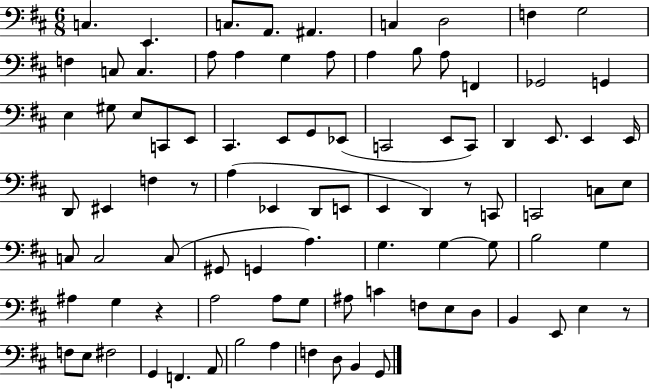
{
  \clef bass
  \numericTimeSignature
  \time 6/8
  \key d \major
  c4. e,4. | c8. a,8. ais,4. | c4 d2 | f4 g2 | \break f4 c8 c4. | a8 a4 g4 a8 | a4 b8 a8 f,4 | ges,2 g,4 | \break e4 gis8 e8 c,8 e,8 | cis,4. e,8 g,8 ees,8( | c,2 e,8 c,8) | d,4 e,8. e,4 e,16 | \break d,8 eis,4 f4 r8 | a4( ees,4 d,8 e,8 | e,4 d,4) r8 c,8 | c,2 c8 e8 | \break c8 c2 c8( | gis,8 g,4 a4.) | g4. g4~ g8 | b2 g4 | \break ais4 g4 r4 | a2 a8 g8 | ais8 c'4 f8 e8 d8 | b,4 e,8 e4 r8 | \break f8 e8 fis2 | g,4 f,4. a,8 | b2 a4 | f4 d8 b,4 g,8 | \break \bar "|."
}